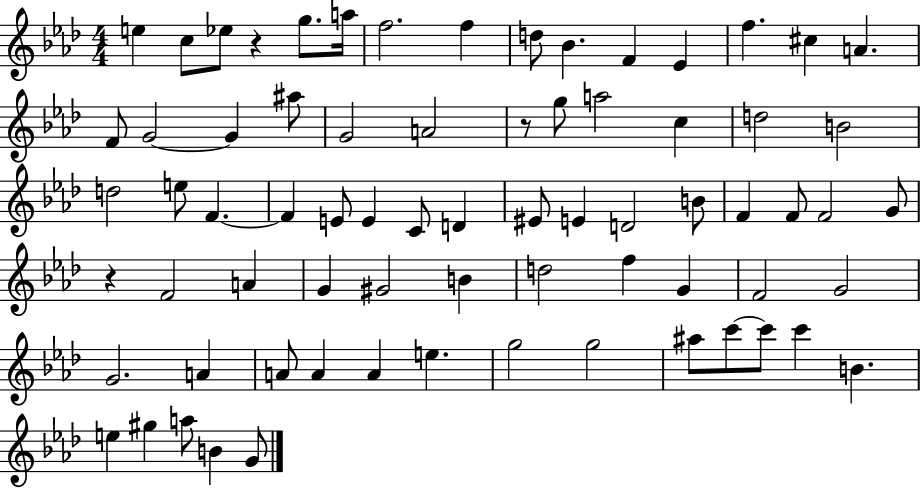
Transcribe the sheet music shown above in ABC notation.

X:1
T:
M:4/4
L:1/8
K:Ab
=e2 c _e z2 g3/2 =a/2 | f6 f2 | =d B3 F2 E2 | f3 ^c2 =A3 |
F G4- G2 ^a | G4 =A4 | z g =a4 c2 | =d4 =B4 |
=d4 =e F3- | F2 =E =E2 C =D2 | ^E =E2 =D4 =B | F2 F F4 G |
z2 F4 =A2 | G2 ^G4 =B2 | =d4 f2 G2 | F4 G4 |
G6 =A2 | =A =A2 =A2 =e3 | g4 g4 | ^a c'- c' c'2 =B3 |
=e2 ^g2 =a =B2 =G |]